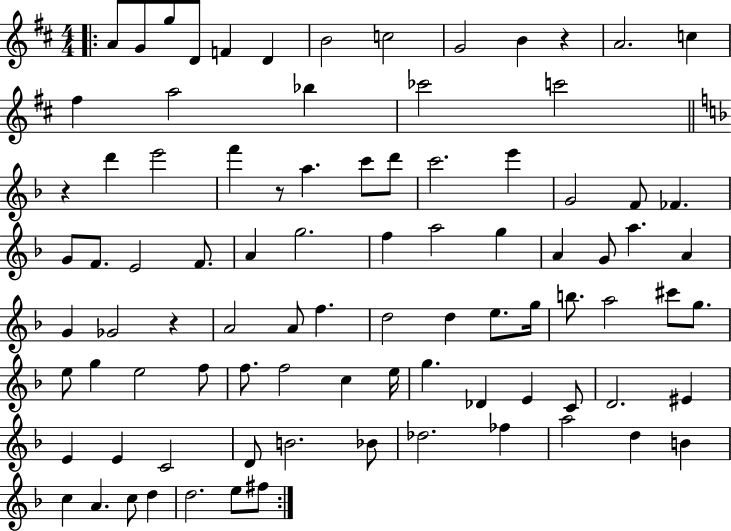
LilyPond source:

{
  \clef treble
  \numericTimeSignature
  \time 4/4
  \key d \major
  \repeat volta 2 { \bar ".|:" a'8 g'8 g''8 d'8 f'4 d'4 | b'2 c''2 | g'2 b'4 r4 | a'2. c''4 | \break fis''4 a''2 bes''4 | ces'''2 c'''2 | \bar "||" \break \key f \major r4 d'''4 e'''2 | f'''4 r8 a''4. c'''8 d'''8 | c'''2. e'''4 | g'2 f'8 fes'4. | \break g'8 f'8. e'2 f'8. | a'4 g''2. | f''4 a''2 g''4 | a'4 g'8 a''4. a'4 | \break g'4 ges'2 r4 | a'2 a'8 f''4. | d''2 d''4 e''8. g''16 | b''8. a''2 cis'''8 g''8. | \break e''8 g''4 e''2 f''8 | f''8. f''2 c''4 e''16 | g''4. des'4 e'4 c'8 | d'2. eis'4 | \break e'4 e'4 c'2 | d'8 b'2. bes'8 | des''2. fes''4 | a''2 d''4 b'4 | \break c''4 a'4. c''8 d''4 | d''2. e''8 fis''8 | }
}